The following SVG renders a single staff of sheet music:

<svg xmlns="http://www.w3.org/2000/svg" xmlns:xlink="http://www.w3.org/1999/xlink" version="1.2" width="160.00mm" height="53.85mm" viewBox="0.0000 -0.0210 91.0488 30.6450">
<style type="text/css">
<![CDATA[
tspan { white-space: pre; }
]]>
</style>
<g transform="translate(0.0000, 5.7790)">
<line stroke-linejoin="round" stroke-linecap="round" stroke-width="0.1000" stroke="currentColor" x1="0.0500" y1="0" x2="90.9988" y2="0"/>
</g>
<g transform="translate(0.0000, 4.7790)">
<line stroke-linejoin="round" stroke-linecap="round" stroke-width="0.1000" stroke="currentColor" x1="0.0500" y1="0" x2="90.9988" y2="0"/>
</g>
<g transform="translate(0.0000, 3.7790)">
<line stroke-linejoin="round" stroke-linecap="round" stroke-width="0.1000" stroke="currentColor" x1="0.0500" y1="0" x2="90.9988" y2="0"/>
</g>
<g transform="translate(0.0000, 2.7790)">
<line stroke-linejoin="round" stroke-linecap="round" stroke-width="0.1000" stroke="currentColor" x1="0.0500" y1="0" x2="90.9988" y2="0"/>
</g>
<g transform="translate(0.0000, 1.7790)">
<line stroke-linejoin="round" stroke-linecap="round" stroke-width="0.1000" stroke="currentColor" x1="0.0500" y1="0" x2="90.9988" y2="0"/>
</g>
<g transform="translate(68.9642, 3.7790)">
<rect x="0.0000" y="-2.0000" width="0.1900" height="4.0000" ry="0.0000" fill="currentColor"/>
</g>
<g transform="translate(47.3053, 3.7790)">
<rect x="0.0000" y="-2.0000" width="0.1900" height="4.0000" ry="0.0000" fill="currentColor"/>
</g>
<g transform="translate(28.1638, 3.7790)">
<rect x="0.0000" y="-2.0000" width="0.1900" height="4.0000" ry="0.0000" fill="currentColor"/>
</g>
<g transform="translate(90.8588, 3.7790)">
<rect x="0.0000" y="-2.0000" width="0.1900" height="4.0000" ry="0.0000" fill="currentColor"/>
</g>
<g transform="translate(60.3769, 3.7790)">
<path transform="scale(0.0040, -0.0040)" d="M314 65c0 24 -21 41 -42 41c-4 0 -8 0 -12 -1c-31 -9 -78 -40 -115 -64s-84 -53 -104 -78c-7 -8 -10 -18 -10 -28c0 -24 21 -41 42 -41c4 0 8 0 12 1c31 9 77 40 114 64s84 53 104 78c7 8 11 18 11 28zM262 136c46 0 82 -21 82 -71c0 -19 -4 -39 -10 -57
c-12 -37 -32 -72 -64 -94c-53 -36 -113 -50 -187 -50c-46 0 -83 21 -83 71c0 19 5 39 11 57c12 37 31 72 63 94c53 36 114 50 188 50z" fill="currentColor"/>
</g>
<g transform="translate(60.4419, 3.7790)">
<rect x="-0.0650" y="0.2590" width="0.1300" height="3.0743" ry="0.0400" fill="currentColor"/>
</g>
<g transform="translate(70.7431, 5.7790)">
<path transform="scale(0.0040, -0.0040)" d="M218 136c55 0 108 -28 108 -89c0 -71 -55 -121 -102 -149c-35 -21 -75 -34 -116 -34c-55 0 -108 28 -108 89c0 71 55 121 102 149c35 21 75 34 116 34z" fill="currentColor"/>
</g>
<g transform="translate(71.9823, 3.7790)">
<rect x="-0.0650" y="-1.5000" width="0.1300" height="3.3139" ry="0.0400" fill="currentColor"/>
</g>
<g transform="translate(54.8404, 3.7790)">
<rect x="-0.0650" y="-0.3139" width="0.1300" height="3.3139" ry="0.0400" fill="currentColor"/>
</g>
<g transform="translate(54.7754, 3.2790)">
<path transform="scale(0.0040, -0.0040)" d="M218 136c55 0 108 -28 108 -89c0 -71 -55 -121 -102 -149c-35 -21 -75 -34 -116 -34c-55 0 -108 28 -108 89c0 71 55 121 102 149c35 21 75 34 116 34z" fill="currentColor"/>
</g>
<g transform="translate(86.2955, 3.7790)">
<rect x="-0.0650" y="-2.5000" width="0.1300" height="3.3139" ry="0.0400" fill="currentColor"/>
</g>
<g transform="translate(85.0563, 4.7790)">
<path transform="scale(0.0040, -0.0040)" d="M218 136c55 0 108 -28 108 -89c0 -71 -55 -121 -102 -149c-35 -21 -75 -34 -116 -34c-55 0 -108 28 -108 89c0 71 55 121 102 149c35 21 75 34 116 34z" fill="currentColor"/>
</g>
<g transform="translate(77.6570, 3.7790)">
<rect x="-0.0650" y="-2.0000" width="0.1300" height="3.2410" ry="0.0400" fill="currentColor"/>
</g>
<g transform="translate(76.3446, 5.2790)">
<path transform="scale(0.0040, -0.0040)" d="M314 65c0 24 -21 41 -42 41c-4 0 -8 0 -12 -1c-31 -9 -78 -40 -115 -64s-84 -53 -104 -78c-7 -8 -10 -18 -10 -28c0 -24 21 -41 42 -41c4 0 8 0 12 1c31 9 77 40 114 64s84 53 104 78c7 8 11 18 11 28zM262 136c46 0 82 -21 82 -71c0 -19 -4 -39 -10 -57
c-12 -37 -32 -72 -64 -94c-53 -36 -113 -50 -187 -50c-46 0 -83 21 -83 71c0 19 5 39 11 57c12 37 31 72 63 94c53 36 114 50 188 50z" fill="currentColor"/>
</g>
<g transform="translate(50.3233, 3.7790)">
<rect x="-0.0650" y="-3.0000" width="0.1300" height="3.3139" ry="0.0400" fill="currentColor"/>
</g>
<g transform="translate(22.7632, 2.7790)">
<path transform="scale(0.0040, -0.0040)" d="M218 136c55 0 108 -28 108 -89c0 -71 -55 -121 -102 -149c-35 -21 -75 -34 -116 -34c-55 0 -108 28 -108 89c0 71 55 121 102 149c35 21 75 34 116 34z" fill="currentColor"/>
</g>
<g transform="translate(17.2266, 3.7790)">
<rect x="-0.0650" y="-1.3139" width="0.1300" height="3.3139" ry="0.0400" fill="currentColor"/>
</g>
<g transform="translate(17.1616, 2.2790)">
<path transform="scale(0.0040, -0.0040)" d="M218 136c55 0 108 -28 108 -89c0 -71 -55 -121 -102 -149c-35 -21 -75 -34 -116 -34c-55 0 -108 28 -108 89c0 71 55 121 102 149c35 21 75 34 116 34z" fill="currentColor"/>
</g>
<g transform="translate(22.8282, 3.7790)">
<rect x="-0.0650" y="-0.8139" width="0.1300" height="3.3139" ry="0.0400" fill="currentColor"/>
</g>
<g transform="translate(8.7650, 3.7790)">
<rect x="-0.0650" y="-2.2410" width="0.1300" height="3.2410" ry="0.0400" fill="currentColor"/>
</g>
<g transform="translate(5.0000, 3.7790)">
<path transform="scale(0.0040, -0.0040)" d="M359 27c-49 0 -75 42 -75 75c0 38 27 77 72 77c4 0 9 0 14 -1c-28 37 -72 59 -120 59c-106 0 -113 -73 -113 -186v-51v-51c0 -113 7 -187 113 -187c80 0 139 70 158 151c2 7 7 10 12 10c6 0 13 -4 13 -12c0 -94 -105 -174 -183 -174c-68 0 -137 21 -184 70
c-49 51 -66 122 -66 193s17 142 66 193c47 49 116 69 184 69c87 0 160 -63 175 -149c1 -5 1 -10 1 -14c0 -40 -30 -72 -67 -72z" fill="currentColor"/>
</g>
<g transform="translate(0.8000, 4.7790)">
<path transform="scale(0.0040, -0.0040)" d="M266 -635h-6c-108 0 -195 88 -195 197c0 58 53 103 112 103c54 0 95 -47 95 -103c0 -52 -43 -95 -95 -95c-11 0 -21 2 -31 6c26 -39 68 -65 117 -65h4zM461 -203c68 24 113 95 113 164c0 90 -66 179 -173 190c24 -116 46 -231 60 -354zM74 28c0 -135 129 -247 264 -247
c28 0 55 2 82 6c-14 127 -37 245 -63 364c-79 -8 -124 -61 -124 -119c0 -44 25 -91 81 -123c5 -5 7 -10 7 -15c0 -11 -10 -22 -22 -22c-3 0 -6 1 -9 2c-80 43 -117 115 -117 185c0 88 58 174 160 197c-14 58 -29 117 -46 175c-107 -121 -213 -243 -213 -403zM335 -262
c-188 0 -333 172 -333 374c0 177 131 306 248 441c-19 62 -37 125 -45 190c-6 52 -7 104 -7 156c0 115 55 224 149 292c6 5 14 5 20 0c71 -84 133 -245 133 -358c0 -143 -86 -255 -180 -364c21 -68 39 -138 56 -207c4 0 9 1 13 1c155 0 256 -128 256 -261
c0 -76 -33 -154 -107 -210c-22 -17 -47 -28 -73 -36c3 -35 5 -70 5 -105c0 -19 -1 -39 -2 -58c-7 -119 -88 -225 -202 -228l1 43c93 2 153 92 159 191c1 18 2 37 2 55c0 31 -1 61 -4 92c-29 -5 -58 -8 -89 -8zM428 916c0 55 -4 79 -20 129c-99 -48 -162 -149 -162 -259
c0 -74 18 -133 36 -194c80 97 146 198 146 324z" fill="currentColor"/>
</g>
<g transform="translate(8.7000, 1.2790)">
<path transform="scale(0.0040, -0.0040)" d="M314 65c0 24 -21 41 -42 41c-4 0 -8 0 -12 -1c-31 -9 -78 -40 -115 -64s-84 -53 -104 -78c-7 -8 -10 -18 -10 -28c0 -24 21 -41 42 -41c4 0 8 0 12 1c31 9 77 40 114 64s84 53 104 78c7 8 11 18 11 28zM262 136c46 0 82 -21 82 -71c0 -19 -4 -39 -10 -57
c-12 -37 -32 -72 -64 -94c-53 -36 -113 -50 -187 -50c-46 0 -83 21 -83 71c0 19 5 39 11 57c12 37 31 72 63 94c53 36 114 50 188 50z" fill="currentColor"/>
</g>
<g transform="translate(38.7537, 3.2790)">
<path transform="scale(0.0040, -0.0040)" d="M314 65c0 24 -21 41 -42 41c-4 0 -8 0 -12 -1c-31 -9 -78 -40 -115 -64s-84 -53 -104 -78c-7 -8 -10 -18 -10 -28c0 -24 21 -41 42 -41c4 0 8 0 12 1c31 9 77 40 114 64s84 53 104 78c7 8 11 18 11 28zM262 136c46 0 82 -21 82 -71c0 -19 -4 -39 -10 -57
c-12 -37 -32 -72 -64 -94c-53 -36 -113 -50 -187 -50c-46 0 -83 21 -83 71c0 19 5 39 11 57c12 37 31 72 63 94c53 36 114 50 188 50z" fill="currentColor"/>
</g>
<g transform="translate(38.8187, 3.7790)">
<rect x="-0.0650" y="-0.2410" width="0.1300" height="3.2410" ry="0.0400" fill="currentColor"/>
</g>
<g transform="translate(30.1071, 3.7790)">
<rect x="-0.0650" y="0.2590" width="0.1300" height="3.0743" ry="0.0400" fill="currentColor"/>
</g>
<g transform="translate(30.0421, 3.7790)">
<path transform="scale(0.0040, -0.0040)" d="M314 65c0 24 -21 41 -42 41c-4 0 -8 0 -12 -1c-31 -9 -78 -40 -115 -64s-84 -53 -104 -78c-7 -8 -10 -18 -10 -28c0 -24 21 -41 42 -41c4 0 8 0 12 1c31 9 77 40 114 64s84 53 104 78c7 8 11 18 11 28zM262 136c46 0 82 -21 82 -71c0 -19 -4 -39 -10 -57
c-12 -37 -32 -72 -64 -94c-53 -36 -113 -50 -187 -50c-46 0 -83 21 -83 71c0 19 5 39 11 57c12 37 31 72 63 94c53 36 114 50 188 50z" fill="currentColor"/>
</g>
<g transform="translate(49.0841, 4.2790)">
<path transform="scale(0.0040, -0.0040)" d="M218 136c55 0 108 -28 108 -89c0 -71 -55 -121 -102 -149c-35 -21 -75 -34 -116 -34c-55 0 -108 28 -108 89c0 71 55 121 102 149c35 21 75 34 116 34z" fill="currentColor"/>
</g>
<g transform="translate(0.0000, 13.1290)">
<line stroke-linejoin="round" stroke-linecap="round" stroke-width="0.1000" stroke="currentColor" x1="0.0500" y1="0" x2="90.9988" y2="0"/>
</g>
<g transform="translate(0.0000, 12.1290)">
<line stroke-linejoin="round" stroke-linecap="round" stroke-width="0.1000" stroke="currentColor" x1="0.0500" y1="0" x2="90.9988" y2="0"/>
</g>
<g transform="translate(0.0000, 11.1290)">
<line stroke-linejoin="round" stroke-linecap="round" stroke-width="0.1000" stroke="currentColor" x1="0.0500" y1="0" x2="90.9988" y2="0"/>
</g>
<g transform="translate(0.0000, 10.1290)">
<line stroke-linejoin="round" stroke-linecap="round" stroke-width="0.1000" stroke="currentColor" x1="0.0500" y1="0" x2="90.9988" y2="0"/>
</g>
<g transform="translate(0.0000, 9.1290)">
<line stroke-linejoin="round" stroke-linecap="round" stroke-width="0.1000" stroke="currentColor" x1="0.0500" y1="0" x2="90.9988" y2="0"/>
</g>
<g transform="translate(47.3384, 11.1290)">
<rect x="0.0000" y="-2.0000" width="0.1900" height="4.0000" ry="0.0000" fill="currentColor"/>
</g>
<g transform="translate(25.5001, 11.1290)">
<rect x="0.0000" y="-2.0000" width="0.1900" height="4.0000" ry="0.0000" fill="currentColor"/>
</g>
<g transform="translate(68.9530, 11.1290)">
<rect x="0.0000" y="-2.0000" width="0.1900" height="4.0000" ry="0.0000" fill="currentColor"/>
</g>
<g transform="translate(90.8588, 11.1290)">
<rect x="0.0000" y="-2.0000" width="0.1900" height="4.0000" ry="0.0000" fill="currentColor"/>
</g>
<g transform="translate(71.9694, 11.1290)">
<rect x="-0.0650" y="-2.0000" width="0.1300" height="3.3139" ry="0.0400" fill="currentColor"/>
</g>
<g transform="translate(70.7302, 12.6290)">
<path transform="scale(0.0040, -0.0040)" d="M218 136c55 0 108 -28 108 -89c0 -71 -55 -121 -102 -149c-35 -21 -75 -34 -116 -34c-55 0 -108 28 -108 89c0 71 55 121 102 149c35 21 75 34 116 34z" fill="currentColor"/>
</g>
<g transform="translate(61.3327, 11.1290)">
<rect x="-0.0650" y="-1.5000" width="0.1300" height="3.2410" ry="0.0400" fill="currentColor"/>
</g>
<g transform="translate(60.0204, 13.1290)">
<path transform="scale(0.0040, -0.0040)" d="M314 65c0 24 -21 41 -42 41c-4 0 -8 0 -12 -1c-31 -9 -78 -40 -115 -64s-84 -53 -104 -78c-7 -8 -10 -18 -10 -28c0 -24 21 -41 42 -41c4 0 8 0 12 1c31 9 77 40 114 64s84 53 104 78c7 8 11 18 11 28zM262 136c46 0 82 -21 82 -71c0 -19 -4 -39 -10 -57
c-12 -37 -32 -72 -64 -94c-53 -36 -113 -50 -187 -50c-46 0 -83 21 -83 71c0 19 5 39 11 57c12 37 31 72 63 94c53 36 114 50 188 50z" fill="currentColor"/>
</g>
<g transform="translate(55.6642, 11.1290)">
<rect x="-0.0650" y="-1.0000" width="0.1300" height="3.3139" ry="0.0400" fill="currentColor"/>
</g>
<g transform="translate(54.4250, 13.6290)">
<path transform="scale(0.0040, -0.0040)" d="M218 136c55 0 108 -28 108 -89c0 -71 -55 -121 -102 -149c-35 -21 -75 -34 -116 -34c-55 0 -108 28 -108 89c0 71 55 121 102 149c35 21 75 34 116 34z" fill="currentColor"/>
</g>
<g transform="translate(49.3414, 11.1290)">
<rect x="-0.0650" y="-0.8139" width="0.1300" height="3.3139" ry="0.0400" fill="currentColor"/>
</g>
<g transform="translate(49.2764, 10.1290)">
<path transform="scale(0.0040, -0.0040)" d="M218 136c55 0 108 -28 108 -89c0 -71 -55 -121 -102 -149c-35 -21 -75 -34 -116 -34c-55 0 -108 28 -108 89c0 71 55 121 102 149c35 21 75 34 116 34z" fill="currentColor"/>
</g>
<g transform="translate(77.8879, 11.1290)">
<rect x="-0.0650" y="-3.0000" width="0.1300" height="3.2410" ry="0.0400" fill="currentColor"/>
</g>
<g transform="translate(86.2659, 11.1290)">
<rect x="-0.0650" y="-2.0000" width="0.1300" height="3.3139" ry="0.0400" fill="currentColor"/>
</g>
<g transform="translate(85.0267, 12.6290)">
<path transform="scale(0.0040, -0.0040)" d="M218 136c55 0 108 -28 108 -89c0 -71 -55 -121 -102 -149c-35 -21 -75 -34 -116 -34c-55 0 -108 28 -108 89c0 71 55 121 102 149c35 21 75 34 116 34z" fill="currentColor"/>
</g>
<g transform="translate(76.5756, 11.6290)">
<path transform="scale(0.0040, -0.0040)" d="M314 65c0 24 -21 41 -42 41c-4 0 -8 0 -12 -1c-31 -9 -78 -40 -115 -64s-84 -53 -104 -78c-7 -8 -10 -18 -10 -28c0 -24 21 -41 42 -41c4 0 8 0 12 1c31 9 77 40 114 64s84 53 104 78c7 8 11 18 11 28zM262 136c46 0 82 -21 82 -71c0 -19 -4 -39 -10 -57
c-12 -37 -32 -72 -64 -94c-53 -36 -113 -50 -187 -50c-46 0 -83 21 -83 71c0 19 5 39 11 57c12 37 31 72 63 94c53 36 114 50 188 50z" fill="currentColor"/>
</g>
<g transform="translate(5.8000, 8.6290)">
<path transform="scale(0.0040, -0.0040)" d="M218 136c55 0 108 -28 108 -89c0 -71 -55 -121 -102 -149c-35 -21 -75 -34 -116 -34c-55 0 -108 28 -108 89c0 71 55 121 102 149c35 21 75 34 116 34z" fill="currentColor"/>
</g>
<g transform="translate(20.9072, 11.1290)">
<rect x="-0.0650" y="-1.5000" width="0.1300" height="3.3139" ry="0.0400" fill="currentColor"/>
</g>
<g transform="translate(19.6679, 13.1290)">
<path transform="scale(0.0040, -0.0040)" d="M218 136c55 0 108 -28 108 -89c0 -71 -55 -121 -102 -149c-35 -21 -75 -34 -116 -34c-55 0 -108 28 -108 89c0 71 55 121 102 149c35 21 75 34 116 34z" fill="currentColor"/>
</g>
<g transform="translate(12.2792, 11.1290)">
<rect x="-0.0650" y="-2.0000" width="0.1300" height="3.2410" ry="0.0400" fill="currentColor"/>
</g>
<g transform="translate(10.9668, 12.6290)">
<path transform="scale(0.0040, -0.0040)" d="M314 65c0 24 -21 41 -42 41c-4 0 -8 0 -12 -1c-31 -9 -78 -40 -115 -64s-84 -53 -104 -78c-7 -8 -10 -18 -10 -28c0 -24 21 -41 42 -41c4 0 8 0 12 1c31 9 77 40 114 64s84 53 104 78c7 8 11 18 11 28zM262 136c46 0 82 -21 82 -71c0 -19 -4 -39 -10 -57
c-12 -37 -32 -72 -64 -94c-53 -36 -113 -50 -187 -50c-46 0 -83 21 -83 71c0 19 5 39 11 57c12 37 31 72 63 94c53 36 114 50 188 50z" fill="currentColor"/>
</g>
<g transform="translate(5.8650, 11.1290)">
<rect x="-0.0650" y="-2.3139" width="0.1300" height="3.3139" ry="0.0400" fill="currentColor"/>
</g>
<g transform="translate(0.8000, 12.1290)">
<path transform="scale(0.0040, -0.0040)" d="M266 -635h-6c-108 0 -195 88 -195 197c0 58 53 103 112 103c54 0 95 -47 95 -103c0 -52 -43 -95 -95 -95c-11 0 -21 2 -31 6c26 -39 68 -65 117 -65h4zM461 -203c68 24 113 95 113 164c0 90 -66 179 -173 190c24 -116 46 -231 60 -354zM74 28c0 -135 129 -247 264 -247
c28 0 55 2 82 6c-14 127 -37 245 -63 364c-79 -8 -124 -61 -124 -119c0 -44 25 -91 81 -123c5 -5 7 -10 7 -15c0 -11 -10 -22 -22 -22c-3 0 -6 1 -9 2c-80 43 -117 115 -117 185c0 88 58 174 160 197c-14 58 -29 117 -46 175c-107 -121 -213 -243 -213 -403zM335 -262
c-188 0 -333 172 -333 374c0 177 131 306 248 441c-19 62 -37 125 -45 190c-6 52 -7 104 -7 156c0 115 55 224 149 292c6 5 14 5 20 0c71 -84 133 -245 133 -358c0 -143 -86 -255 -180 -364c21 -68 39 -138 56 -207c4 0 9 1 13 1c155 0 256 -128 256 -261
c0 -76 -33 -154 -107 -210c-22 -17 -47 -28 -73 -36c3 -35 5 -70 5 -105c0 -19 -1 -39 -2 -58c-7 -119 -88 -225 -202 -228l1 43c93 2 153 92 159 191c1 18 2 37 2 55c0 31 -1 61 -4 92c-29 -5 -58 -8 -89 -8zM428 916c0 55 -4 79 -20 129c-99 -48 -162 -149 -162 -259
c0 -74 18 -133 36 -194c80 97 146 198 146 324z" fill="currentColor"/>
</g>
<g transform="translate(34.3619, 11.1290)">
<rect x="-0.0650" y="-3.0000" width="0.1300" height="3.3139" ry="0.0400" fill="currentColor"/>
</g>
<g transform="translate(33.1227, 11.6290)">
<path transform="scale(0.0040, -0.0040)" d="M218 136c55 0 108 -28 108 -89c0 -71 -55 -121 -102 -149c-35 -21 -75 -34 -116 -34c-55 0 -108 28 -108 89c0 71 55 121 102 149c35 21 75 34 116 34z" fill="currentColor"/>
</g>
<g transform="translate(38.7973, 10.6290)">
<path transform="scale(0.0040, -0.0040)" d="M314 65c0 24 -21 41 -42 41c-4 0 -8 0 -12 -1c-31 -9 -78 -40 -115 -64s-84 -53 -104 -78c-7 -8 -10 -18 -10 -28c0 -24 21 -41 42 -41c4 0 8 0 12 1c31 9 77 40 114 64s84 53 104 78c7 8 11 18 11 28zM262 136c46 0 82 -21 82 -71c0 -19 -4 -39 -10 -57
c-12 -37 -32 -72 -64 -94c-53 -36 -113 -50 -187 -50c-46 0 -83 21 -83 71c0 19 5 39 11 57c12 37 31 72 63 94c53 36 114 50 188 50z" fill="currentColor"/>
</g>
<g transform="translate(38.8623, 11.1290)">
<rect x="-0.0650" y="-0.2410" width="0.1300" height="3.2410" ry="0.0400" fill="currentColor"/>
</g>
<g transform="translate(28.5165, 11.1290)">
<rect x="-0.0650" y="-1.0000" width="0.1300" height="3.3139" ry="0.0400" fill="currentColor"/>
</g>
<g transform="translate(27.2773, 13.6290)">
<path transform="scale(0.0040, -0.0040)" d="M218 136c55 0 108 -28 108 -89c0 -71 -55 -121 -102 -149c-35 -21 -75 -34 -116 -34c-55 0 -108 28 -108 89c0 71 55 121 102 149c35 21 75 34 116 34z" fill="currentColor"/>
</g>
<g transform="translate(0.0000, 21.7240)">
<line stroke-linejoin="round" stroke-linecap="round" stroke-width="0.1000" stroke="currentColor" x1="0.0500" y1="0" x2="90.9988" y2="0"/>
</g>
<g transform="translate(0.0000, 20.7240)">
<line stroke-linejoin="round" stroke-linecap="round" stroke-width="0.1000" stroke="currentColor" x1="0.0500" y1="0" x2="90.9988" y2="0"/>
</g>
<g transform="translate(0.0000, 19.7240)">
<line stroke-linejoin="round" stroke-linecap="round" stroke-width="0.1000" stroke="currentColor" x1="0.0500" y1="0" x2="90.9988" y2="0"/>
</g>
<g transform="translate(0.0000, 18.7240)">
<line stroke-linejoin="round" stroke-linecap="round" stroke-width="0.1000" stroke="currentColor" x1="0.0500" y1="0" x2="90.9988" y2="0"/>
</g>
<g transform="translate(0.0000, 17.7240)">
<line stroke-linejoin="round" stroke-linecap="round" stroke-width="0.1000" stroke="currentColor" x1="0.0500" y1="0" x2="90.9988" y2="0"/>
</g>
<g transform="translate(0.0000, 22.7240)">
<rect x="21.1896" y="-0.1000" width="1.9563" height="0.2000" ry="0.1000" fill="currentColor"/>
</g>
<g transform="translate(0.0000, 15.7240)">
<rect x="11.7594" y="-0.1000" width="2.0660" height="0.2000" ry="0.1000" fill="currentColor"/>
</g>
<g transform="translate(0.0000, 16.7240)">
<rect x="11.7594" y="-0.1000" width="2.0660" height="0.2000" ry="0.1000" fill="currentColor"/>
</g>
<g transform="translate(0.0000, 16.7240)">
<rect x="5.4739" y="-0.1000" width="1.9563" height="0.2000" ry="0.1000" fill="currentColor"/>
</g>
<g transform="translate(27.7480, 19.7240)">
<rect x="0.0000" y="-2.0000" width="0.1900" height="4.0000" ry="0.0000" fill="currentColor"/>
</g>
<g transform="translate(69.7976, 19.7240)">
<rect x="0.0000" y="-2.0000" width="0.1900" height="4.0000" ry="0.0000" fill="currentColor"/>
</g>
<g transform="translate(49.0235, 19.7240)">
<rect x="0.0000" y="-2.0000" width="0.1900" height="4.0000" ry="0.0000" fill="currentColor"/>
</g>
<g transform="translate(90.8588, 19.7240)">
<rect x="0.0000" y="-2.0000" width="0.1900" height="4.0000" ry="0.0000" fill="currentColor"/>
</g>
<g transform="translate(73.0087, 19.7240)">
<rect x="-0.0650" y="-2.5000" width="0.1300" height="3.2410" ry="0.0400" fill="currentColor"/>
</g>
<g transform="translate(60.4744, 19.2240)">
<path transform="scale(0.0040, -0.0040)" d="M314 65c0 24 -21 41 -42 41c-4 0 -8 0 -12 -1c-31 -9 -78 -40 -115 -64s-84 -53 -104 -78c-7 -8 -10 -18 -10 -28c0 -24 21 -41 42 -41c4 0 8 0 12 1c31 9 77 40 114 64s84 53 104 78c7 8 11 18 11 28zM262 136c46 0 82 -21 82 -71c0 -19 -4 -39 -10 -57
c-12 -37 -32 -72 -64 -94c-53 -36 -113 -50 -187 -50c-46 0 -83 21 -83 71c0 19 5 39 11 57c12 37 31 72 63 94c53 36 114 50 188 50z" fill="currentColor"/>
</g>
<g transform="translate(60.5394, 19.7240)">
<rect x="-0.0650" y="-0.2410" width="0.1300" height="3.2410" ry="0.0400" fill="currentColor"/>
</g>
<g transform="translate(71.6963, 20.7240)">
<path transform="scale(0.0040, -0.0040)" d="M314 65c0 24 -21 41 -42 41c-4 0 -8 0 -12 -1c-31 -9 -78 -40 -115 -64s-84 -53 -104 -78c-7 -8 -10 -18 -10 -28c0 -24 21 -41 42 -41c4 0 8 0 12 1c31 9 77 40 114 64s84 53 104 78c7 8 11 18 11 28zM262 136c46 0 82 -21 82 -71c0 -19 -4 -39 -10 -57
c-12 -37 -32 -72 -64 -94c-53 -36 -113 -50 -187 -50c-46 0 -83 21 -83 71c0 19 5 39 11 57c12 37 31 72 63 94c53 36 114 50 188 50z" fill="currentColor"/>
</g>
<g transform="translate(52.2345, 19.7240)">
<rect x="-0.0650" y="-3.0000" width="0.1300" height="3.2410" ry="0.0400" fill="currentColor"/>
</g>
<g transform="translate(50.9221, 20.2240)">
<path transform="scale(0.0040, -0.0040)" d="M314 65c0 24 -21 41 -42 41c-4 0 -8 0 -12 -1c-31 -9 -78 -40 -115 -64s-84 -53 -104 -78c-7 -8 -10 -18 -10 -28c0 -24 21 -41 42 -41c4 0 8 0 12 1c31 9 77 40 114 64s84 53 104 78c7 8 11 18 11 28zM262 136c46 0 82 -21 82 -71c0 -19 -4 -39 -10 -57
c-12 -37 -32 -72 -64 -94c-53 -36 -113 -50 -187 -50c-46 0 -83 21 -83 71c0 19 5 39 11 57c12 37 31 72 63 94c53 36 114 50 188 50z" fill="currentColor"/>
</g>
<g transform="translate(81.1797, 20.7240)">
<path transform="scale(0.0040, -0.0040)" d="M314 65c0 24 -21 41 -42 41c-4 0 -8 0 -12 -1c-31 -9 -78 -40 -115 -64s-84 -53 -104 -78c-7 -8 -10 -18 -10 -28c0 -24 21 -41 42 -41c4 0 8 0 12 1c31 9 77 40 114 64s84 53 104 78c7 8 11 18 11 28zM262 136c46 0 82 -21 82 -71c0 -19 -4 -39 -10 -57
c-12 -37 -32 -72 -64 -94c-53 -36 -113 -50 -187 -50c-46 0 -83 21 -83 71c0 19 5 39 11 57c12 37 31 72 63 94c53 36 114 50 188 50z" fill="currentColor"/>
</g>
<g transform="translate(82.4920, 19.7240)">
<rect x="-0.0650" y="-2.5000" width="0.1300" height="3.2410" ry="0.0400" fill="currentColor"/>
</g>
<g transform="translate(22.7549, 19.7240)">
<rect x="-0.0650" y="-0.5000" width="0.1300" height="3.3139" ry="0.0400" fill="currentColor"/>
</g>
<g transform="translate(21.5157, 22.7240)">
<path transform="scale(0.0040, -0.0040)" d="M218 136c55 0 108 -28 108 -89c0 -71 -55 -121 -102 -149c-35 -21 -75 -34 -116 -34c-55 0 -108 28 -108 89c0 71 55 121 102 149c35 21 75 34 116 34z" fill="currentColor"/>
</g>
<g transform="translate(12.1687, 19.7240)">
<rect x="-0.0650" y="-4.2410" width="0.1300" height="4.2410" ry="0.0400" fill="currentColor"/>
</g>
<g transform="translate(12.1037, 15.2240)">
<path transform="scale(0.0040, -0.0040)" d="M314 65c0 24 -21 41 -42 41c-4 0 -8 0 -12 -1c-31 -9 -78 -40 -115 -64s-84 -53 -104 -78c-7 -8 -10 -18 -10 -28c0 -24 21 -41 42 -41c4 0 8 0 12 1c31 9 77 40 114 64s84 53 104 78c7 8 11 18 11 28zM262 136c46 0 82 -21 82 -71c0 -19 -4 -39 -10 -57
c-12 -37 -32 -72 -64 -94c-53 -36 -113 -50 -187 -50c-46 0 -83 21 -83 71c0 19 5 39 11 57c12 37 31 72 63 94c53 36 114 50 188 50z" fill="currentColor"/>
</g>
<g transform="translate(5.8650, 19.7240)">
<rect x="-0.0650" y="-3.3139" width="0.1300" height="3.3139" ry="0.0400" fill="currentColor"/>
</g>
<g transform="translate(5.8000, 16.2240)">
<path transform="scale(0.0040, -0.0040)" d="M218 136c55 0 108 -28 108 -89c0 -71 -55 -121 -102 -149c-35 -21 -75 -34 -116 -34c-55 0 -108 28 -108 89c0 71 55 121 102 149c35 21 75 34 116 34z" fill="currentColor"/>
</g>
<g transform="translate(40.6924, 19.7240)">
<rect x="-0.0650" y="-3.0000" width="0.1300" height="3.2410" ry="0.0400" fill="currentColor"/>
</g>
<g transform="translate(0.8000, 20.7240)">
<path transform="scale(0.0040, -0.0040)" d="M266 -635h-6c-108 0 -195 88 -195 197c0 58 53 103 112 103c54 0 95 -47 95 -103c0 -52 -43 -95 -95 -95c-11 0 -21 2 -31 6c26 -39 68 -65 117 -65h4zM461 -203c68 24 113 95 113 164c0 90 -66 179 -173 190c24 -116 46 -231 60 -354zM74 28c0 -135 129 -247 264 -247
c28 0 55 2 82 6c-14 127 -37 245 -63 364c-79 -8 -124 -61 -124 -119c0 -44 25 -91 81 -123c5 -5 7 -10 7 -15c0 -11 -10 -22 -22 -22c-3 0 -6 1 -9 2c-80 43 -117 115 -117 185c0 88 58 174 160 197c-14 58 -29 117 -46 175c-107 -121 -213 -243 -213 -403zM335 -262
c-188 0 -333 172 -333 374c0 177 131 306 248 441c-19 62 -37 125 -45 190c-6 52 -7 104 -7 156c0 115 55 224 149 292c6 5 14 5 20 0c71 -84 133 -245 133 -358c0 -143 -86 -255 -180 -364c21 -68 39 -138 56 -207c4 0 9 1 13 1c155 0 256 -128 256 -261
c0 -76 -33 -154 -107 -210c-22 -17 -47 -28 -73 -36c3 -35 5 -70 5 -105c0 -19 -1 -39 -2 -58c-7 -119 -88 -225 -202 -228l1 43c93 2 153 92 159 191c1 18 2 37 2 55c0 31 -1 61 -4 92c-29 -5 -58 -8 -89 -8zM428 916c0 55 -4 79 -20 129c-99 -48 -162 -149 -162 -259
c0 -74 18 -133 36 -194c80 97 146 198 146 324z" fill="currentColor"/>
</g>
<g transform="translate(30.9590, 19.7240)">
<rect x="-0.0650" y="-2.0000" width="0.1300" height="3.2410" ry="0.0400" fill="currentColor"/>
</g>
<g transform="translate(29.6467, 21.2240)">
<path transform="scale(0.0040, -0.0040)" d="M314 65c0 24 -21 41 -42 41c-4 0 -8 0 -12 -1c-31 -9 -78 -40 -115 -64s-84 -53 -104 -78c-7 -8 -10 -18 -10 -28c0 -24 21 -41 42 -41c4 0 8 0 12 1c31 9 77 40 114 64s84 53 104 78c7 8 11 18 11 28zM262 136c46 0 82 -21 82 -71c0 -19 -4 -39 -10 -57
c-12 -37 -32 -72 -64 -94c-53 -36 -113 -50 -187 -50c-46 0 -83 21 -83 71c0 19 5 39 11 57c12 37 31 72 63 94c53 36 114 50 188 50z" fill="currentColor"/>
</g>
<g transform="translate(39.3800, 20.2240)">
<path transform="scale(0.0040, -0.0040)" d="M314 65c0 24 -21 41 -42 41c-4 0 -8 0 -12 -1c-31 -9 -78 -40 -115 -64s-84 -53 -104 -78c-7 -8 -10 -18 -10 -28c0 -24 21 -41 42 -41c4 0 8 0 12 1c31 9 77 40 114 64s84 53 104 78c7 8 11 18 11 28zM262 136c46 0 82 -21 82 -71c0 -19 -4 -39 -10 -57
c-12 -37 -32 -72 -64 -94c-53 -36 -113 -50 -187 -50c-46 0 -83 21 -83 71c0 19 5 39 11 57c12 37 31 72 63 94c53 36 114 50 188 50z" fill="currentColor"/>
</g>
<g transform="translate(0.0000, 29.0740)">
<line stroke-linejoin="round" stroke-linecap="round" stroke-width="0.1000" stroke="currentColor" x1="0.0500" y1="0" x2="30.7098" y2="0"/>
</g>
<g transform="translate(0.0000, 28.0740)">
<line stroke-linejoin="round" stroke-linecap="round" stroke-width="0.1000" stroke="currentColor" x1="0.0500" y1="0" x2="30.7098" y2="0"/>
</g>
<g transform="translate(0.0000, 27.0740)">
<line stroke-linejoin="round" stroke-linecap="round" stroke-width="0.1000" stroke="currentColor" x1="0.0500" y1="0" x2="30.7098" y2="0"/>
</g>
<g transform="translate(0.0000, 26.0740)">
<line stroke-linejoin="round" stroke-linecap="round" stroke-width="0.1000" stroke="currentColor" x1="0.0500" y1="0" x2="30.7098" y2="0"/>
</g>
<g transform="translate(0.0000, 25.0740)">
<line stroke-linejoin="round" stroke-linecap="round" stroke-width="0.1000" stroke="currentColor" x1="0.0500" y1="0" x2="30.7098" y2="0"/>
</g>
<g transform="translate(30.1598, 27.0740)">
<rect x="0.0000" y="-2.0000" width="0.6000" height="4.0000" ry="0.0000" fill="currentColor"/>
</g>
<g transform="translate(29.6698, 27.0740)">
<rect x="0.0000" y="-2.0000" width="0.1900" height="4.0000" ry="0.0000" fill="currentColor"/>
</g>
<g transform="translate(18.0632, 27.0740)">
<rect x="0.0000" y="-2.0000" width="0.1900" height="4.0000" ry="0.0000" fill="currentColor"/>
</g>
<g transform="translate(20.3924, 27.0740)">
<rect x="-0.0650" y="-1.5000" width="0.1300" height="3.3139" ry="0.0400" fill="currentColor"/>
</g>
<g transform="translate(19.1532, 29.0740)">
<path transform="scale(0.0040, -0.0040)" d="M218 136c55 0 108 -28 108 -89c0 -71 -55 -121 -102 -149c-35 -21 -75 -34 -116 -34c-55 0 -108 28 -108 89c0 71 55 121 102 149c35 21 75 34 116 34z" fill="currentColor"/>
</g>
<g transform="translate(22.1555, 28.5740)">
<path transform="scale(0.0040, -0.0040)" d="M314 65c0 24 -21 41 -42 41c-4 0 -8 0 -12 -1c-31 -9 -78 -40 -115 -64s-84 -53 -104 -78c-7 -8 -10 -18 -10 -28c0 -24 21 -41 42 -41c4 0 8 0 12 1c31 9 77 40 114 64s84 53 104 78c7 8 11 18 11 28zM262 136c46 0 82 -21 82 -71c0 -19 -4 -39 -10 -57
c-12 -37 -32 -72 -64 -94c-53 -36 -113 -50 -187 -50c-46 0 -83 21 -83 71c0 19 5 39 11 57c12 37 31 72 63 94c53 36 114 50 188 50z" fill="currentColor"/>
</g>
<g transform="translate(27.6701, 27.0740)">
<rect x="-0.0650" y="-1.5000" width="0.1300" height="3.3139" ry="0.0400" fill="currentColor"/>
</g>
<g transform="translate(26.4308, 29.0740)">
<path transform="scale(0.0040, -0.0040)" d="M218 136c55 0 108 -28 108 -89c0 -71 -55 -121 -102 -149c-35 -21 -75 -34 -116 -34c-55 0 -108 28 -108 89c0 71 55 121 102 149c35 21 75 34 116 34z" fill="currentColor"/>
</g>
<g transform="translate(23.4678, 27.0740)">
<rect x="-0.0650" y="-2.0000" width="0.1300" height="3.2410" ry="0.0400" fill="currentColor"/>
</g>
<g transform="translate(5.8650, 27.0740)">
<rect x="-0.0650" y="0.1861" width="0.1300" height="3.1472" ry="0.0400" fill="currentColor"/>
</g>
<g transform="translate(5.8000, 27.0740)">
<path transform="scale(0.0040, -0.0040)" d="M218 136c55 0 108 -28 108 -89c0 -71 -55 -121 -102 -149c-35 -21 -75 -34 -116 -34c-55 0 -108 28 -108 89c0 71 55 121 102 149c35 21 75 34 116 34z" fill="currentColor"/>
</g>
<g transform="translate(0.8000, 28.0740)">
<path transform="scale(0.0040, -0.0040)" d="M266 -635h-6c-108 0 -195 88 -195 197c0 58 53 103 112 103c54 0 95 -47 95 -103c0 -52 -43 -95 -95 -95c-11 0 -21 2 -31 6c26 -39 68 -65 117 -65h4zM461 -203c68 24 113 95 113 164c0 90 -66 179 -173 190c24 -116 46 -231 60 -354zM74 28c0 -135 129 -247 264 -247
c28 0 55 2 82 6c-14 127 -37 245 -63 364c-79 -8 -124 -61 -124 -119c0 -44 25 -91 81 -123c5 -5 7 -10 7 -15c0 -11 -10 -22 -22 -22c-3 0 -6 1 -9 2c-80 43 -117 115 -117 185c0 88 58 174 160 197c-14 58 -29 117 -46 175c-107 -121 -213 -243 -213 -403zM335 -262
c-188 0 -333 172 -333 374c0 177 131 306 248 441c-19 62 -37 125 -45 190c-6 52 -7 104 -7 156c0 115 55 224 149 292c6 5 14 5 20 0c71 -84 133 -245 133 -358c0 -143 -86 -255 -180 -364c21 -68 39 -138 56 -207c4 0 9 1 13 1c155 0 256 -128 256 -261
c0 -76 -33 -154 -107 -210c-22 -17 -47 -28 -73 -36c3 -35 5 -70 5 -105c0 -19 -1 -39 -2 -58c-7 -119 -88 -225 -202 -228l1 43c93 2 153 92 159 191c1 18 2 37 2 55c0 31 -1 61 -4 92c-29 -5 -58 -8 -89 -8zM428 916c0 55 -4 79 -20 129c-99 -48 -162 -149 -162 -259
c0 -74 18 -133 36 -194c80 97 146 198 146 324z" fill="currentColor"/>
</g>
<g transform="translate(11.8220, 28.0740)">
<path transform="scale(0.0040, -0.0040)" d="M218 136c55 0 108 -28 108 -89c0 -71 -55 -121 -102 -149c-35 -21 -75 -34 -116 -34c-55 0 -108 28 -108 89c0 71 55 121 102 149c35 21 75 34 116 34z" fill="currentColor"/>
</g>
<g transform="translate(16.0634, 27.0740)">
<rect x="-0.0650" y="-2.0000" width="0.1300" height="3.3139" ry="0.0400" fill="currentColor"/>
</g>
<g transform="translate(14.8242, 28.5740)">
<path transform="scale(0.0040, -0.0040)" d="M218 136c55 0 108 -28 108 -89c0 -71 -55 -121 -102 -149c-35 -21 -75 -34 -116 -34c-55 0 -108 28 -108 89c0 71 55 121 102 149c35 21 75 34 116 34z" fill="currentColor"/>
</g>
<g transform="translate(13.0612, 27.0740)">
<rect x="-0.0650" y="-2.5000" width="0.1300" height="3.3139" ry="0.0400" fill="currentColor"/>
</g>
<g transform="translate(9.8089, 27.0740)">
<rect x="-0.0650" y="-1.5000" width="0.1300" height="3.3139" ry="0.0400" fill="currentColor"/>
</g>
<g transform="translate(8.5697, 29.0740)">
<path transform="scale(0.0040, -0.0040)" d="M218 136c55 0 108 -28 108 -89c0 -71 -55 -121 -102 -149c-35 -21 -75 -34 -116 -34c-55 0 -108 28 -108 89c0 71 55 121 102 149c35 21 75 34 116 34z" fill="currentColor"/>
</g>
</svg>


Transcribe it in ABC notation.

X:1
T:
M:C
L:1/8
K:C
g4 e2 d2 | B4 c4 | A2 c2 B4 | E2 F4 G2 |
g2 F4 E2 | D2 A2 c4 | d2 D2 E4 | F2 A4 F2 |
b2 d'4 C2 | F4 A4 | A4 c4 | G4 G4 |
B2 E2 G2 F2 | E2 F4 E2 |]